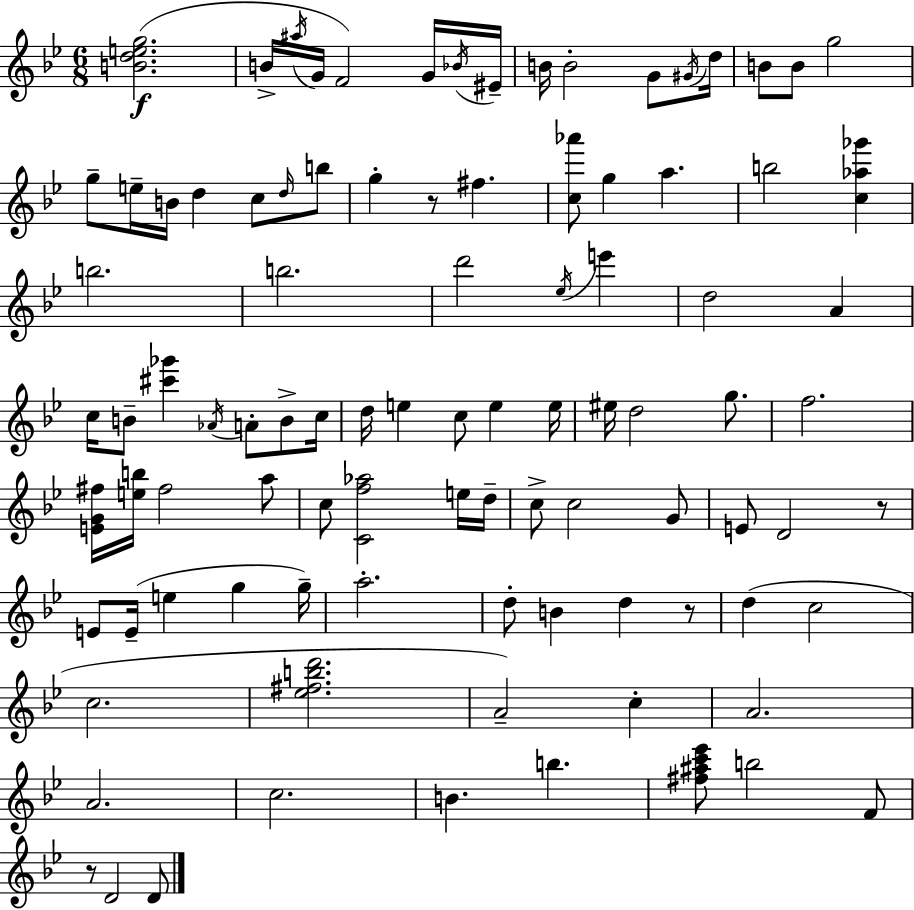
[B4,D5,E5,G5]/h. B4/s {A#5/s} G4/s F4/h G4/s {Bb4/s} E#4/s B4/s B4/h G4/e {G#4/s} D5/s B4/e B4/e G5/h G5/e E5/s B4/s D5/q C5/e {D5/s} B5/e G5/q R/e F#5/q. [C5,Ab6]/e G5/q A5/q. B5/h [C5,Ab5,Gb6]/q B5/h. B5/h. D6/h {Eb5/s} E6/q D5/h A4/q C5/s B4/e [C#6,Gb6]/q {Ab4/s} A4/e B4/e C5/s D5/s E5/q C5/e E5/q E5/s E#5/s D5/h G5/e. F5/h. [E4,G4,F#5]/s [E5,B5]/s F#5/h A5/e C5/e [C4,F5,Ab5]/h E5/s D5/s C5/e C5/h G4/e E4/e D4/h R/e E4/e E4/s E5/q G5/q G5/s A5/h. D5/e B4/q D5/q R/e D5/q C5/h C5/h. [Eb5,F#5,B5,D6]/h. A4/h C5/q A4/h. A4/h. C5/h. B4/q. B5/q. [F#5,A#5,C6,Eb6]/e B5/h F4/e R/e D4/h D4/e